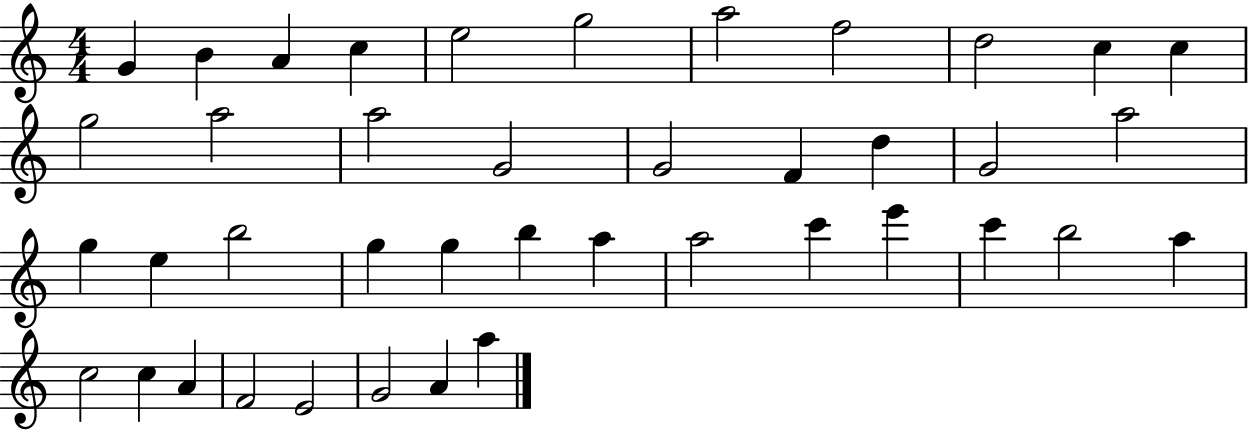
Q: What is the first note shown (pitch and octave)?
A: G4